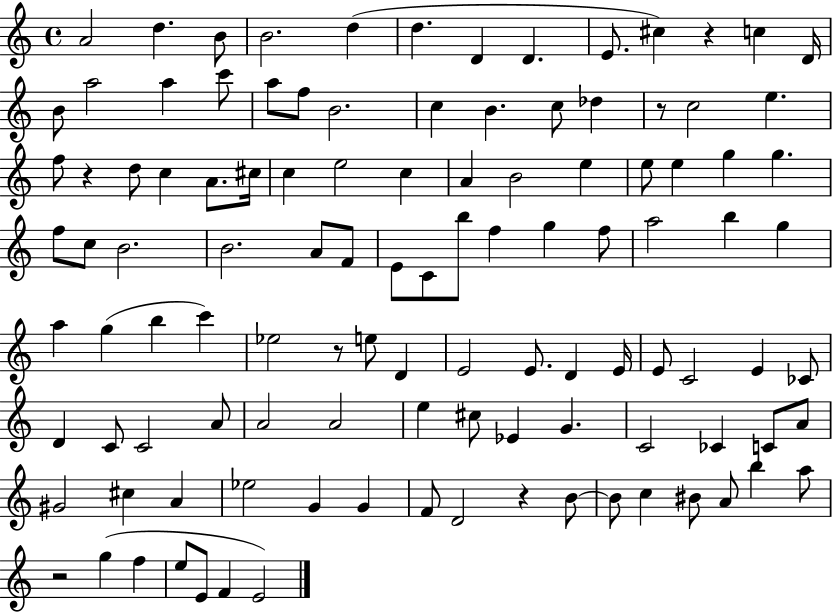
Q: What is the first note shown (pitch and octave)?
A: A4